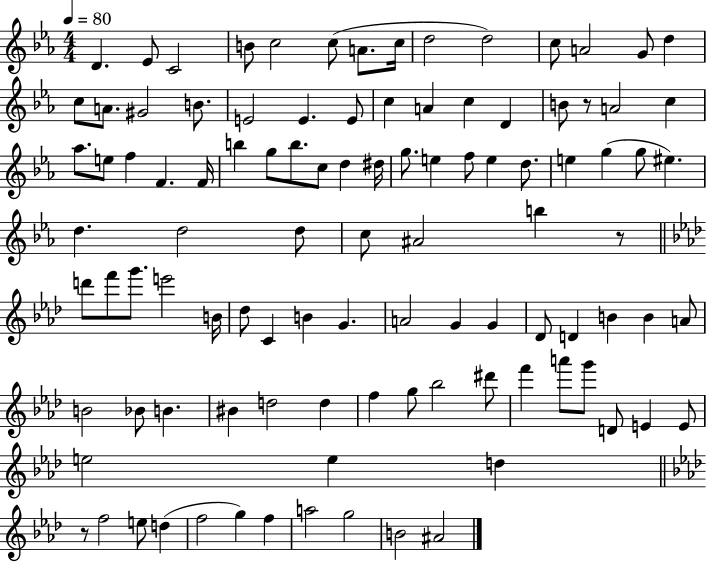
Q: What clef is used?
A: treble